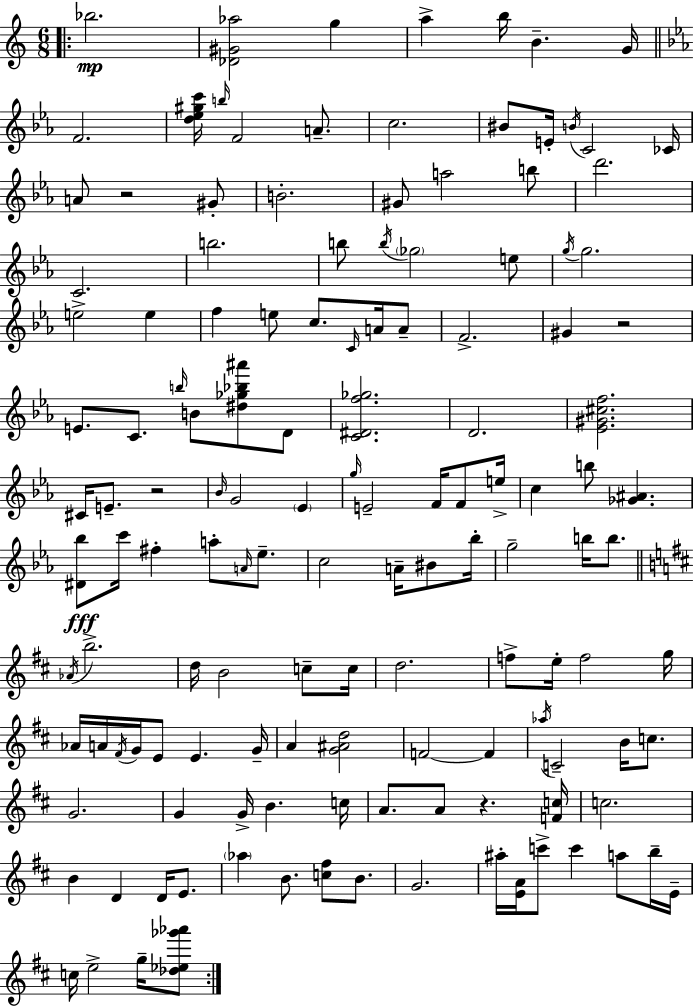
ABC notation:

X:1
T:
M:6/8
L:1/8
K:Am
|: !mp!_b6 | [_D^G_a]4 =g2 | !accent!a2 b/2 !tenuto!B3 G/2 ||
K:Eb
F6 | [de^gc']/2 {=b/2} F4 !tenuto!=A3/2 | c6 | ^B .=E/2 {/=B/2} C4 _C/2 |
=A z4 .^G | .=B6 | ^G =a4 =b | d'6 |
C6 | =b6 | =b {/=b/2} _g4 =e | {/g/2} g6 |
!accent!=e4 =e2 | f2 =e c3/2 {C/2} =A/2 !tenuto!=A | !accent!F6 | ^G2 z4 |
=E3/2 C3/2 {=b/2} =B [^d_g_b^a'] =D | [C^Df_g]6 | D6 | [E^G^cf]6 |
^C/2 !tenuto!=E3/2 z4 | {B/2} G4 E2 | {g/2} !tenuto!=E4 F/2 F !accent!=e/2 | c2 =b [_G^A]3 |
!fff![^Db] c'/2 .^f2 .=a {=A/2} !tenuto!e3/2 | c4 !tenuto!=A/2 ^B ._b/2 | !tenuto!g4 =b/2 =b3/2 ||
K:D
{/_A/2} !accent!b6 | d/2 B4 !tenuto!=c =c/2 | d6 | !accent!=f .e/2 =f4 g/2 |
_A/2 =A/2 {/F/2} G/2 E E3 !tenuto!G/2 | A2 [G^Ad]4 | =F4- =F2 | {/_a/2} !tenuto!=C4 B/2 =c3/2 |
G6 | G2 !accent!G/2 B3 =c/2 | A3/2 A z3 [=F=c]/2 | =c6 |
B2 D2 D/2 E3/2 | _a2 B3/2 [=cf] B3/2 | G6 | .^a/2 [E=A]/2 !accent!=c' =c'2 =a !tenuto!b/2 !tenuto!E/2 |
=c/2 !accent!e4 !tenuto!g/2 [_d_e_g'_a'] :|